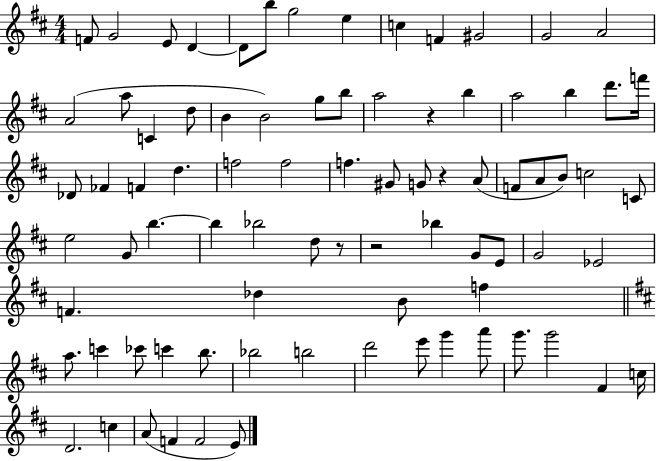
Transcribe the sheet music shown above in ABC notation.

X:1
T:
M:4/4
L:1/8
K:D
=F G4 E D2- | D b g4 e2 | =c2 =F2 ^G4 | G4 A4 |
(A4 a =C2 d | B2 B4) g b | a4 z2 b2 | a4 b2 d'3/2 =f'/2 |
_D _F2 =F2 =d3 | =f4 =f4 | =f3 ^G =G z2 (A | =F A B) =c4 =C |
e4 G b3- | b2 _b4 d z | z4 _b2 G E | G4 _E4 |
=F3 _d2 B =f2 ||
K:D
a3/2 =c'2 _c' =c'2 b3/2 | _b4 =b4 | d'4 e' g'2 a' | g'3/2 g'4 F2 =c/2 |
D6 =c2 | (A =F2 =F4 E) |]